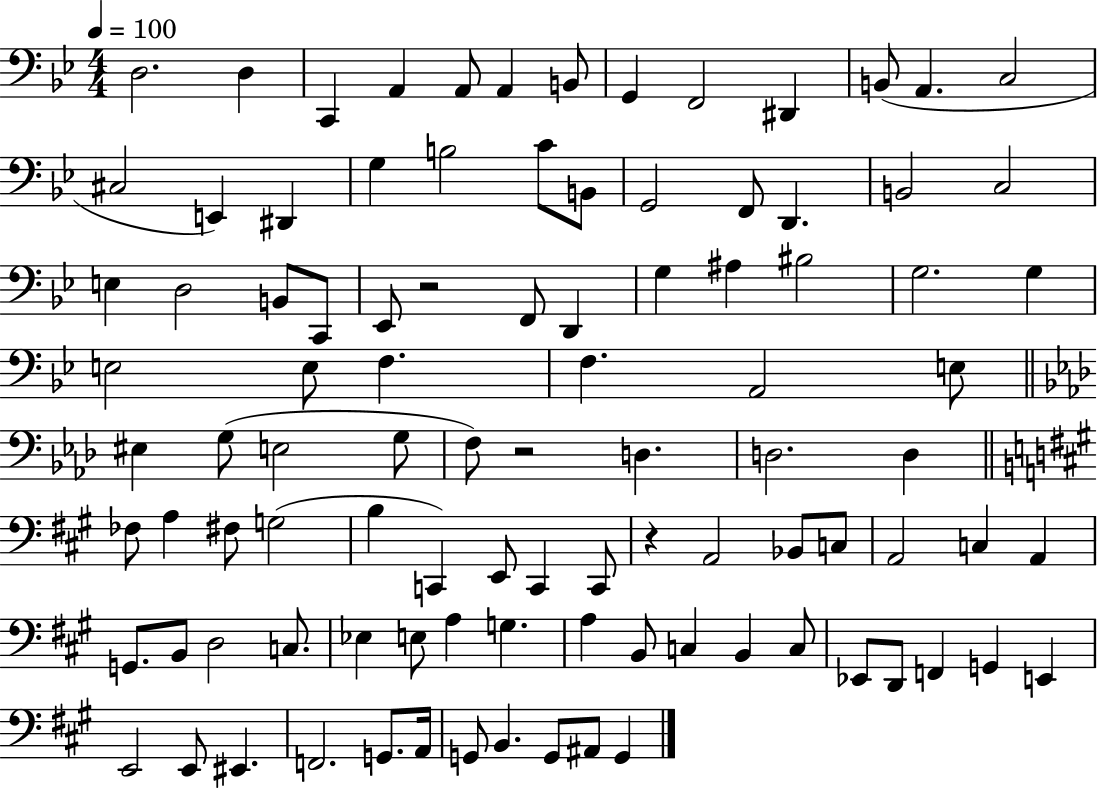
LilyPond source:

{
  \clef bass
  \numericTimeSignature
  \time 4/4
  \key bes \major
  \tempo 4 = 100
  d2. d4 | c,4 a,4 a,8 a,4 b,8 | g,4 f,2 dis,4 | b,8( a,4. c2 | \break cis2 e,4) dis,4 | g4 b2 c'8 b,8 | g,2 f,8 d,4. | b,2 c2 | \break e4 d2 b,8 c,8 | ees,8 r2 f,8 d,4 | g4 ais4 bis2 | g2. g4 | \break e2 e8 f4. | f4. a,2 e8 | \bar "||" \break \key aes \major eis4 g8( e2 g8 | f8) r2 d4. | d2. d4 | \bar "||" \break \key a \major fes8 a4 fis8 g2( | b4 c,4) e,8 c,4 c,8 | r4 a,2 bes,8 c8 | a,2 c4 a,4 | \break g,8. b,8 d2 c8. | ees4 e8 a4 g4. | a4 b,8 c4 b,4 c8 | ees,8 d,8 f,4 g,4 e,4 | \break e,2 e,8 eis,4. | f,2. g,8. a,16 | g,8 b,4. g,8 ais,8 g,4 | \bar "|."
}